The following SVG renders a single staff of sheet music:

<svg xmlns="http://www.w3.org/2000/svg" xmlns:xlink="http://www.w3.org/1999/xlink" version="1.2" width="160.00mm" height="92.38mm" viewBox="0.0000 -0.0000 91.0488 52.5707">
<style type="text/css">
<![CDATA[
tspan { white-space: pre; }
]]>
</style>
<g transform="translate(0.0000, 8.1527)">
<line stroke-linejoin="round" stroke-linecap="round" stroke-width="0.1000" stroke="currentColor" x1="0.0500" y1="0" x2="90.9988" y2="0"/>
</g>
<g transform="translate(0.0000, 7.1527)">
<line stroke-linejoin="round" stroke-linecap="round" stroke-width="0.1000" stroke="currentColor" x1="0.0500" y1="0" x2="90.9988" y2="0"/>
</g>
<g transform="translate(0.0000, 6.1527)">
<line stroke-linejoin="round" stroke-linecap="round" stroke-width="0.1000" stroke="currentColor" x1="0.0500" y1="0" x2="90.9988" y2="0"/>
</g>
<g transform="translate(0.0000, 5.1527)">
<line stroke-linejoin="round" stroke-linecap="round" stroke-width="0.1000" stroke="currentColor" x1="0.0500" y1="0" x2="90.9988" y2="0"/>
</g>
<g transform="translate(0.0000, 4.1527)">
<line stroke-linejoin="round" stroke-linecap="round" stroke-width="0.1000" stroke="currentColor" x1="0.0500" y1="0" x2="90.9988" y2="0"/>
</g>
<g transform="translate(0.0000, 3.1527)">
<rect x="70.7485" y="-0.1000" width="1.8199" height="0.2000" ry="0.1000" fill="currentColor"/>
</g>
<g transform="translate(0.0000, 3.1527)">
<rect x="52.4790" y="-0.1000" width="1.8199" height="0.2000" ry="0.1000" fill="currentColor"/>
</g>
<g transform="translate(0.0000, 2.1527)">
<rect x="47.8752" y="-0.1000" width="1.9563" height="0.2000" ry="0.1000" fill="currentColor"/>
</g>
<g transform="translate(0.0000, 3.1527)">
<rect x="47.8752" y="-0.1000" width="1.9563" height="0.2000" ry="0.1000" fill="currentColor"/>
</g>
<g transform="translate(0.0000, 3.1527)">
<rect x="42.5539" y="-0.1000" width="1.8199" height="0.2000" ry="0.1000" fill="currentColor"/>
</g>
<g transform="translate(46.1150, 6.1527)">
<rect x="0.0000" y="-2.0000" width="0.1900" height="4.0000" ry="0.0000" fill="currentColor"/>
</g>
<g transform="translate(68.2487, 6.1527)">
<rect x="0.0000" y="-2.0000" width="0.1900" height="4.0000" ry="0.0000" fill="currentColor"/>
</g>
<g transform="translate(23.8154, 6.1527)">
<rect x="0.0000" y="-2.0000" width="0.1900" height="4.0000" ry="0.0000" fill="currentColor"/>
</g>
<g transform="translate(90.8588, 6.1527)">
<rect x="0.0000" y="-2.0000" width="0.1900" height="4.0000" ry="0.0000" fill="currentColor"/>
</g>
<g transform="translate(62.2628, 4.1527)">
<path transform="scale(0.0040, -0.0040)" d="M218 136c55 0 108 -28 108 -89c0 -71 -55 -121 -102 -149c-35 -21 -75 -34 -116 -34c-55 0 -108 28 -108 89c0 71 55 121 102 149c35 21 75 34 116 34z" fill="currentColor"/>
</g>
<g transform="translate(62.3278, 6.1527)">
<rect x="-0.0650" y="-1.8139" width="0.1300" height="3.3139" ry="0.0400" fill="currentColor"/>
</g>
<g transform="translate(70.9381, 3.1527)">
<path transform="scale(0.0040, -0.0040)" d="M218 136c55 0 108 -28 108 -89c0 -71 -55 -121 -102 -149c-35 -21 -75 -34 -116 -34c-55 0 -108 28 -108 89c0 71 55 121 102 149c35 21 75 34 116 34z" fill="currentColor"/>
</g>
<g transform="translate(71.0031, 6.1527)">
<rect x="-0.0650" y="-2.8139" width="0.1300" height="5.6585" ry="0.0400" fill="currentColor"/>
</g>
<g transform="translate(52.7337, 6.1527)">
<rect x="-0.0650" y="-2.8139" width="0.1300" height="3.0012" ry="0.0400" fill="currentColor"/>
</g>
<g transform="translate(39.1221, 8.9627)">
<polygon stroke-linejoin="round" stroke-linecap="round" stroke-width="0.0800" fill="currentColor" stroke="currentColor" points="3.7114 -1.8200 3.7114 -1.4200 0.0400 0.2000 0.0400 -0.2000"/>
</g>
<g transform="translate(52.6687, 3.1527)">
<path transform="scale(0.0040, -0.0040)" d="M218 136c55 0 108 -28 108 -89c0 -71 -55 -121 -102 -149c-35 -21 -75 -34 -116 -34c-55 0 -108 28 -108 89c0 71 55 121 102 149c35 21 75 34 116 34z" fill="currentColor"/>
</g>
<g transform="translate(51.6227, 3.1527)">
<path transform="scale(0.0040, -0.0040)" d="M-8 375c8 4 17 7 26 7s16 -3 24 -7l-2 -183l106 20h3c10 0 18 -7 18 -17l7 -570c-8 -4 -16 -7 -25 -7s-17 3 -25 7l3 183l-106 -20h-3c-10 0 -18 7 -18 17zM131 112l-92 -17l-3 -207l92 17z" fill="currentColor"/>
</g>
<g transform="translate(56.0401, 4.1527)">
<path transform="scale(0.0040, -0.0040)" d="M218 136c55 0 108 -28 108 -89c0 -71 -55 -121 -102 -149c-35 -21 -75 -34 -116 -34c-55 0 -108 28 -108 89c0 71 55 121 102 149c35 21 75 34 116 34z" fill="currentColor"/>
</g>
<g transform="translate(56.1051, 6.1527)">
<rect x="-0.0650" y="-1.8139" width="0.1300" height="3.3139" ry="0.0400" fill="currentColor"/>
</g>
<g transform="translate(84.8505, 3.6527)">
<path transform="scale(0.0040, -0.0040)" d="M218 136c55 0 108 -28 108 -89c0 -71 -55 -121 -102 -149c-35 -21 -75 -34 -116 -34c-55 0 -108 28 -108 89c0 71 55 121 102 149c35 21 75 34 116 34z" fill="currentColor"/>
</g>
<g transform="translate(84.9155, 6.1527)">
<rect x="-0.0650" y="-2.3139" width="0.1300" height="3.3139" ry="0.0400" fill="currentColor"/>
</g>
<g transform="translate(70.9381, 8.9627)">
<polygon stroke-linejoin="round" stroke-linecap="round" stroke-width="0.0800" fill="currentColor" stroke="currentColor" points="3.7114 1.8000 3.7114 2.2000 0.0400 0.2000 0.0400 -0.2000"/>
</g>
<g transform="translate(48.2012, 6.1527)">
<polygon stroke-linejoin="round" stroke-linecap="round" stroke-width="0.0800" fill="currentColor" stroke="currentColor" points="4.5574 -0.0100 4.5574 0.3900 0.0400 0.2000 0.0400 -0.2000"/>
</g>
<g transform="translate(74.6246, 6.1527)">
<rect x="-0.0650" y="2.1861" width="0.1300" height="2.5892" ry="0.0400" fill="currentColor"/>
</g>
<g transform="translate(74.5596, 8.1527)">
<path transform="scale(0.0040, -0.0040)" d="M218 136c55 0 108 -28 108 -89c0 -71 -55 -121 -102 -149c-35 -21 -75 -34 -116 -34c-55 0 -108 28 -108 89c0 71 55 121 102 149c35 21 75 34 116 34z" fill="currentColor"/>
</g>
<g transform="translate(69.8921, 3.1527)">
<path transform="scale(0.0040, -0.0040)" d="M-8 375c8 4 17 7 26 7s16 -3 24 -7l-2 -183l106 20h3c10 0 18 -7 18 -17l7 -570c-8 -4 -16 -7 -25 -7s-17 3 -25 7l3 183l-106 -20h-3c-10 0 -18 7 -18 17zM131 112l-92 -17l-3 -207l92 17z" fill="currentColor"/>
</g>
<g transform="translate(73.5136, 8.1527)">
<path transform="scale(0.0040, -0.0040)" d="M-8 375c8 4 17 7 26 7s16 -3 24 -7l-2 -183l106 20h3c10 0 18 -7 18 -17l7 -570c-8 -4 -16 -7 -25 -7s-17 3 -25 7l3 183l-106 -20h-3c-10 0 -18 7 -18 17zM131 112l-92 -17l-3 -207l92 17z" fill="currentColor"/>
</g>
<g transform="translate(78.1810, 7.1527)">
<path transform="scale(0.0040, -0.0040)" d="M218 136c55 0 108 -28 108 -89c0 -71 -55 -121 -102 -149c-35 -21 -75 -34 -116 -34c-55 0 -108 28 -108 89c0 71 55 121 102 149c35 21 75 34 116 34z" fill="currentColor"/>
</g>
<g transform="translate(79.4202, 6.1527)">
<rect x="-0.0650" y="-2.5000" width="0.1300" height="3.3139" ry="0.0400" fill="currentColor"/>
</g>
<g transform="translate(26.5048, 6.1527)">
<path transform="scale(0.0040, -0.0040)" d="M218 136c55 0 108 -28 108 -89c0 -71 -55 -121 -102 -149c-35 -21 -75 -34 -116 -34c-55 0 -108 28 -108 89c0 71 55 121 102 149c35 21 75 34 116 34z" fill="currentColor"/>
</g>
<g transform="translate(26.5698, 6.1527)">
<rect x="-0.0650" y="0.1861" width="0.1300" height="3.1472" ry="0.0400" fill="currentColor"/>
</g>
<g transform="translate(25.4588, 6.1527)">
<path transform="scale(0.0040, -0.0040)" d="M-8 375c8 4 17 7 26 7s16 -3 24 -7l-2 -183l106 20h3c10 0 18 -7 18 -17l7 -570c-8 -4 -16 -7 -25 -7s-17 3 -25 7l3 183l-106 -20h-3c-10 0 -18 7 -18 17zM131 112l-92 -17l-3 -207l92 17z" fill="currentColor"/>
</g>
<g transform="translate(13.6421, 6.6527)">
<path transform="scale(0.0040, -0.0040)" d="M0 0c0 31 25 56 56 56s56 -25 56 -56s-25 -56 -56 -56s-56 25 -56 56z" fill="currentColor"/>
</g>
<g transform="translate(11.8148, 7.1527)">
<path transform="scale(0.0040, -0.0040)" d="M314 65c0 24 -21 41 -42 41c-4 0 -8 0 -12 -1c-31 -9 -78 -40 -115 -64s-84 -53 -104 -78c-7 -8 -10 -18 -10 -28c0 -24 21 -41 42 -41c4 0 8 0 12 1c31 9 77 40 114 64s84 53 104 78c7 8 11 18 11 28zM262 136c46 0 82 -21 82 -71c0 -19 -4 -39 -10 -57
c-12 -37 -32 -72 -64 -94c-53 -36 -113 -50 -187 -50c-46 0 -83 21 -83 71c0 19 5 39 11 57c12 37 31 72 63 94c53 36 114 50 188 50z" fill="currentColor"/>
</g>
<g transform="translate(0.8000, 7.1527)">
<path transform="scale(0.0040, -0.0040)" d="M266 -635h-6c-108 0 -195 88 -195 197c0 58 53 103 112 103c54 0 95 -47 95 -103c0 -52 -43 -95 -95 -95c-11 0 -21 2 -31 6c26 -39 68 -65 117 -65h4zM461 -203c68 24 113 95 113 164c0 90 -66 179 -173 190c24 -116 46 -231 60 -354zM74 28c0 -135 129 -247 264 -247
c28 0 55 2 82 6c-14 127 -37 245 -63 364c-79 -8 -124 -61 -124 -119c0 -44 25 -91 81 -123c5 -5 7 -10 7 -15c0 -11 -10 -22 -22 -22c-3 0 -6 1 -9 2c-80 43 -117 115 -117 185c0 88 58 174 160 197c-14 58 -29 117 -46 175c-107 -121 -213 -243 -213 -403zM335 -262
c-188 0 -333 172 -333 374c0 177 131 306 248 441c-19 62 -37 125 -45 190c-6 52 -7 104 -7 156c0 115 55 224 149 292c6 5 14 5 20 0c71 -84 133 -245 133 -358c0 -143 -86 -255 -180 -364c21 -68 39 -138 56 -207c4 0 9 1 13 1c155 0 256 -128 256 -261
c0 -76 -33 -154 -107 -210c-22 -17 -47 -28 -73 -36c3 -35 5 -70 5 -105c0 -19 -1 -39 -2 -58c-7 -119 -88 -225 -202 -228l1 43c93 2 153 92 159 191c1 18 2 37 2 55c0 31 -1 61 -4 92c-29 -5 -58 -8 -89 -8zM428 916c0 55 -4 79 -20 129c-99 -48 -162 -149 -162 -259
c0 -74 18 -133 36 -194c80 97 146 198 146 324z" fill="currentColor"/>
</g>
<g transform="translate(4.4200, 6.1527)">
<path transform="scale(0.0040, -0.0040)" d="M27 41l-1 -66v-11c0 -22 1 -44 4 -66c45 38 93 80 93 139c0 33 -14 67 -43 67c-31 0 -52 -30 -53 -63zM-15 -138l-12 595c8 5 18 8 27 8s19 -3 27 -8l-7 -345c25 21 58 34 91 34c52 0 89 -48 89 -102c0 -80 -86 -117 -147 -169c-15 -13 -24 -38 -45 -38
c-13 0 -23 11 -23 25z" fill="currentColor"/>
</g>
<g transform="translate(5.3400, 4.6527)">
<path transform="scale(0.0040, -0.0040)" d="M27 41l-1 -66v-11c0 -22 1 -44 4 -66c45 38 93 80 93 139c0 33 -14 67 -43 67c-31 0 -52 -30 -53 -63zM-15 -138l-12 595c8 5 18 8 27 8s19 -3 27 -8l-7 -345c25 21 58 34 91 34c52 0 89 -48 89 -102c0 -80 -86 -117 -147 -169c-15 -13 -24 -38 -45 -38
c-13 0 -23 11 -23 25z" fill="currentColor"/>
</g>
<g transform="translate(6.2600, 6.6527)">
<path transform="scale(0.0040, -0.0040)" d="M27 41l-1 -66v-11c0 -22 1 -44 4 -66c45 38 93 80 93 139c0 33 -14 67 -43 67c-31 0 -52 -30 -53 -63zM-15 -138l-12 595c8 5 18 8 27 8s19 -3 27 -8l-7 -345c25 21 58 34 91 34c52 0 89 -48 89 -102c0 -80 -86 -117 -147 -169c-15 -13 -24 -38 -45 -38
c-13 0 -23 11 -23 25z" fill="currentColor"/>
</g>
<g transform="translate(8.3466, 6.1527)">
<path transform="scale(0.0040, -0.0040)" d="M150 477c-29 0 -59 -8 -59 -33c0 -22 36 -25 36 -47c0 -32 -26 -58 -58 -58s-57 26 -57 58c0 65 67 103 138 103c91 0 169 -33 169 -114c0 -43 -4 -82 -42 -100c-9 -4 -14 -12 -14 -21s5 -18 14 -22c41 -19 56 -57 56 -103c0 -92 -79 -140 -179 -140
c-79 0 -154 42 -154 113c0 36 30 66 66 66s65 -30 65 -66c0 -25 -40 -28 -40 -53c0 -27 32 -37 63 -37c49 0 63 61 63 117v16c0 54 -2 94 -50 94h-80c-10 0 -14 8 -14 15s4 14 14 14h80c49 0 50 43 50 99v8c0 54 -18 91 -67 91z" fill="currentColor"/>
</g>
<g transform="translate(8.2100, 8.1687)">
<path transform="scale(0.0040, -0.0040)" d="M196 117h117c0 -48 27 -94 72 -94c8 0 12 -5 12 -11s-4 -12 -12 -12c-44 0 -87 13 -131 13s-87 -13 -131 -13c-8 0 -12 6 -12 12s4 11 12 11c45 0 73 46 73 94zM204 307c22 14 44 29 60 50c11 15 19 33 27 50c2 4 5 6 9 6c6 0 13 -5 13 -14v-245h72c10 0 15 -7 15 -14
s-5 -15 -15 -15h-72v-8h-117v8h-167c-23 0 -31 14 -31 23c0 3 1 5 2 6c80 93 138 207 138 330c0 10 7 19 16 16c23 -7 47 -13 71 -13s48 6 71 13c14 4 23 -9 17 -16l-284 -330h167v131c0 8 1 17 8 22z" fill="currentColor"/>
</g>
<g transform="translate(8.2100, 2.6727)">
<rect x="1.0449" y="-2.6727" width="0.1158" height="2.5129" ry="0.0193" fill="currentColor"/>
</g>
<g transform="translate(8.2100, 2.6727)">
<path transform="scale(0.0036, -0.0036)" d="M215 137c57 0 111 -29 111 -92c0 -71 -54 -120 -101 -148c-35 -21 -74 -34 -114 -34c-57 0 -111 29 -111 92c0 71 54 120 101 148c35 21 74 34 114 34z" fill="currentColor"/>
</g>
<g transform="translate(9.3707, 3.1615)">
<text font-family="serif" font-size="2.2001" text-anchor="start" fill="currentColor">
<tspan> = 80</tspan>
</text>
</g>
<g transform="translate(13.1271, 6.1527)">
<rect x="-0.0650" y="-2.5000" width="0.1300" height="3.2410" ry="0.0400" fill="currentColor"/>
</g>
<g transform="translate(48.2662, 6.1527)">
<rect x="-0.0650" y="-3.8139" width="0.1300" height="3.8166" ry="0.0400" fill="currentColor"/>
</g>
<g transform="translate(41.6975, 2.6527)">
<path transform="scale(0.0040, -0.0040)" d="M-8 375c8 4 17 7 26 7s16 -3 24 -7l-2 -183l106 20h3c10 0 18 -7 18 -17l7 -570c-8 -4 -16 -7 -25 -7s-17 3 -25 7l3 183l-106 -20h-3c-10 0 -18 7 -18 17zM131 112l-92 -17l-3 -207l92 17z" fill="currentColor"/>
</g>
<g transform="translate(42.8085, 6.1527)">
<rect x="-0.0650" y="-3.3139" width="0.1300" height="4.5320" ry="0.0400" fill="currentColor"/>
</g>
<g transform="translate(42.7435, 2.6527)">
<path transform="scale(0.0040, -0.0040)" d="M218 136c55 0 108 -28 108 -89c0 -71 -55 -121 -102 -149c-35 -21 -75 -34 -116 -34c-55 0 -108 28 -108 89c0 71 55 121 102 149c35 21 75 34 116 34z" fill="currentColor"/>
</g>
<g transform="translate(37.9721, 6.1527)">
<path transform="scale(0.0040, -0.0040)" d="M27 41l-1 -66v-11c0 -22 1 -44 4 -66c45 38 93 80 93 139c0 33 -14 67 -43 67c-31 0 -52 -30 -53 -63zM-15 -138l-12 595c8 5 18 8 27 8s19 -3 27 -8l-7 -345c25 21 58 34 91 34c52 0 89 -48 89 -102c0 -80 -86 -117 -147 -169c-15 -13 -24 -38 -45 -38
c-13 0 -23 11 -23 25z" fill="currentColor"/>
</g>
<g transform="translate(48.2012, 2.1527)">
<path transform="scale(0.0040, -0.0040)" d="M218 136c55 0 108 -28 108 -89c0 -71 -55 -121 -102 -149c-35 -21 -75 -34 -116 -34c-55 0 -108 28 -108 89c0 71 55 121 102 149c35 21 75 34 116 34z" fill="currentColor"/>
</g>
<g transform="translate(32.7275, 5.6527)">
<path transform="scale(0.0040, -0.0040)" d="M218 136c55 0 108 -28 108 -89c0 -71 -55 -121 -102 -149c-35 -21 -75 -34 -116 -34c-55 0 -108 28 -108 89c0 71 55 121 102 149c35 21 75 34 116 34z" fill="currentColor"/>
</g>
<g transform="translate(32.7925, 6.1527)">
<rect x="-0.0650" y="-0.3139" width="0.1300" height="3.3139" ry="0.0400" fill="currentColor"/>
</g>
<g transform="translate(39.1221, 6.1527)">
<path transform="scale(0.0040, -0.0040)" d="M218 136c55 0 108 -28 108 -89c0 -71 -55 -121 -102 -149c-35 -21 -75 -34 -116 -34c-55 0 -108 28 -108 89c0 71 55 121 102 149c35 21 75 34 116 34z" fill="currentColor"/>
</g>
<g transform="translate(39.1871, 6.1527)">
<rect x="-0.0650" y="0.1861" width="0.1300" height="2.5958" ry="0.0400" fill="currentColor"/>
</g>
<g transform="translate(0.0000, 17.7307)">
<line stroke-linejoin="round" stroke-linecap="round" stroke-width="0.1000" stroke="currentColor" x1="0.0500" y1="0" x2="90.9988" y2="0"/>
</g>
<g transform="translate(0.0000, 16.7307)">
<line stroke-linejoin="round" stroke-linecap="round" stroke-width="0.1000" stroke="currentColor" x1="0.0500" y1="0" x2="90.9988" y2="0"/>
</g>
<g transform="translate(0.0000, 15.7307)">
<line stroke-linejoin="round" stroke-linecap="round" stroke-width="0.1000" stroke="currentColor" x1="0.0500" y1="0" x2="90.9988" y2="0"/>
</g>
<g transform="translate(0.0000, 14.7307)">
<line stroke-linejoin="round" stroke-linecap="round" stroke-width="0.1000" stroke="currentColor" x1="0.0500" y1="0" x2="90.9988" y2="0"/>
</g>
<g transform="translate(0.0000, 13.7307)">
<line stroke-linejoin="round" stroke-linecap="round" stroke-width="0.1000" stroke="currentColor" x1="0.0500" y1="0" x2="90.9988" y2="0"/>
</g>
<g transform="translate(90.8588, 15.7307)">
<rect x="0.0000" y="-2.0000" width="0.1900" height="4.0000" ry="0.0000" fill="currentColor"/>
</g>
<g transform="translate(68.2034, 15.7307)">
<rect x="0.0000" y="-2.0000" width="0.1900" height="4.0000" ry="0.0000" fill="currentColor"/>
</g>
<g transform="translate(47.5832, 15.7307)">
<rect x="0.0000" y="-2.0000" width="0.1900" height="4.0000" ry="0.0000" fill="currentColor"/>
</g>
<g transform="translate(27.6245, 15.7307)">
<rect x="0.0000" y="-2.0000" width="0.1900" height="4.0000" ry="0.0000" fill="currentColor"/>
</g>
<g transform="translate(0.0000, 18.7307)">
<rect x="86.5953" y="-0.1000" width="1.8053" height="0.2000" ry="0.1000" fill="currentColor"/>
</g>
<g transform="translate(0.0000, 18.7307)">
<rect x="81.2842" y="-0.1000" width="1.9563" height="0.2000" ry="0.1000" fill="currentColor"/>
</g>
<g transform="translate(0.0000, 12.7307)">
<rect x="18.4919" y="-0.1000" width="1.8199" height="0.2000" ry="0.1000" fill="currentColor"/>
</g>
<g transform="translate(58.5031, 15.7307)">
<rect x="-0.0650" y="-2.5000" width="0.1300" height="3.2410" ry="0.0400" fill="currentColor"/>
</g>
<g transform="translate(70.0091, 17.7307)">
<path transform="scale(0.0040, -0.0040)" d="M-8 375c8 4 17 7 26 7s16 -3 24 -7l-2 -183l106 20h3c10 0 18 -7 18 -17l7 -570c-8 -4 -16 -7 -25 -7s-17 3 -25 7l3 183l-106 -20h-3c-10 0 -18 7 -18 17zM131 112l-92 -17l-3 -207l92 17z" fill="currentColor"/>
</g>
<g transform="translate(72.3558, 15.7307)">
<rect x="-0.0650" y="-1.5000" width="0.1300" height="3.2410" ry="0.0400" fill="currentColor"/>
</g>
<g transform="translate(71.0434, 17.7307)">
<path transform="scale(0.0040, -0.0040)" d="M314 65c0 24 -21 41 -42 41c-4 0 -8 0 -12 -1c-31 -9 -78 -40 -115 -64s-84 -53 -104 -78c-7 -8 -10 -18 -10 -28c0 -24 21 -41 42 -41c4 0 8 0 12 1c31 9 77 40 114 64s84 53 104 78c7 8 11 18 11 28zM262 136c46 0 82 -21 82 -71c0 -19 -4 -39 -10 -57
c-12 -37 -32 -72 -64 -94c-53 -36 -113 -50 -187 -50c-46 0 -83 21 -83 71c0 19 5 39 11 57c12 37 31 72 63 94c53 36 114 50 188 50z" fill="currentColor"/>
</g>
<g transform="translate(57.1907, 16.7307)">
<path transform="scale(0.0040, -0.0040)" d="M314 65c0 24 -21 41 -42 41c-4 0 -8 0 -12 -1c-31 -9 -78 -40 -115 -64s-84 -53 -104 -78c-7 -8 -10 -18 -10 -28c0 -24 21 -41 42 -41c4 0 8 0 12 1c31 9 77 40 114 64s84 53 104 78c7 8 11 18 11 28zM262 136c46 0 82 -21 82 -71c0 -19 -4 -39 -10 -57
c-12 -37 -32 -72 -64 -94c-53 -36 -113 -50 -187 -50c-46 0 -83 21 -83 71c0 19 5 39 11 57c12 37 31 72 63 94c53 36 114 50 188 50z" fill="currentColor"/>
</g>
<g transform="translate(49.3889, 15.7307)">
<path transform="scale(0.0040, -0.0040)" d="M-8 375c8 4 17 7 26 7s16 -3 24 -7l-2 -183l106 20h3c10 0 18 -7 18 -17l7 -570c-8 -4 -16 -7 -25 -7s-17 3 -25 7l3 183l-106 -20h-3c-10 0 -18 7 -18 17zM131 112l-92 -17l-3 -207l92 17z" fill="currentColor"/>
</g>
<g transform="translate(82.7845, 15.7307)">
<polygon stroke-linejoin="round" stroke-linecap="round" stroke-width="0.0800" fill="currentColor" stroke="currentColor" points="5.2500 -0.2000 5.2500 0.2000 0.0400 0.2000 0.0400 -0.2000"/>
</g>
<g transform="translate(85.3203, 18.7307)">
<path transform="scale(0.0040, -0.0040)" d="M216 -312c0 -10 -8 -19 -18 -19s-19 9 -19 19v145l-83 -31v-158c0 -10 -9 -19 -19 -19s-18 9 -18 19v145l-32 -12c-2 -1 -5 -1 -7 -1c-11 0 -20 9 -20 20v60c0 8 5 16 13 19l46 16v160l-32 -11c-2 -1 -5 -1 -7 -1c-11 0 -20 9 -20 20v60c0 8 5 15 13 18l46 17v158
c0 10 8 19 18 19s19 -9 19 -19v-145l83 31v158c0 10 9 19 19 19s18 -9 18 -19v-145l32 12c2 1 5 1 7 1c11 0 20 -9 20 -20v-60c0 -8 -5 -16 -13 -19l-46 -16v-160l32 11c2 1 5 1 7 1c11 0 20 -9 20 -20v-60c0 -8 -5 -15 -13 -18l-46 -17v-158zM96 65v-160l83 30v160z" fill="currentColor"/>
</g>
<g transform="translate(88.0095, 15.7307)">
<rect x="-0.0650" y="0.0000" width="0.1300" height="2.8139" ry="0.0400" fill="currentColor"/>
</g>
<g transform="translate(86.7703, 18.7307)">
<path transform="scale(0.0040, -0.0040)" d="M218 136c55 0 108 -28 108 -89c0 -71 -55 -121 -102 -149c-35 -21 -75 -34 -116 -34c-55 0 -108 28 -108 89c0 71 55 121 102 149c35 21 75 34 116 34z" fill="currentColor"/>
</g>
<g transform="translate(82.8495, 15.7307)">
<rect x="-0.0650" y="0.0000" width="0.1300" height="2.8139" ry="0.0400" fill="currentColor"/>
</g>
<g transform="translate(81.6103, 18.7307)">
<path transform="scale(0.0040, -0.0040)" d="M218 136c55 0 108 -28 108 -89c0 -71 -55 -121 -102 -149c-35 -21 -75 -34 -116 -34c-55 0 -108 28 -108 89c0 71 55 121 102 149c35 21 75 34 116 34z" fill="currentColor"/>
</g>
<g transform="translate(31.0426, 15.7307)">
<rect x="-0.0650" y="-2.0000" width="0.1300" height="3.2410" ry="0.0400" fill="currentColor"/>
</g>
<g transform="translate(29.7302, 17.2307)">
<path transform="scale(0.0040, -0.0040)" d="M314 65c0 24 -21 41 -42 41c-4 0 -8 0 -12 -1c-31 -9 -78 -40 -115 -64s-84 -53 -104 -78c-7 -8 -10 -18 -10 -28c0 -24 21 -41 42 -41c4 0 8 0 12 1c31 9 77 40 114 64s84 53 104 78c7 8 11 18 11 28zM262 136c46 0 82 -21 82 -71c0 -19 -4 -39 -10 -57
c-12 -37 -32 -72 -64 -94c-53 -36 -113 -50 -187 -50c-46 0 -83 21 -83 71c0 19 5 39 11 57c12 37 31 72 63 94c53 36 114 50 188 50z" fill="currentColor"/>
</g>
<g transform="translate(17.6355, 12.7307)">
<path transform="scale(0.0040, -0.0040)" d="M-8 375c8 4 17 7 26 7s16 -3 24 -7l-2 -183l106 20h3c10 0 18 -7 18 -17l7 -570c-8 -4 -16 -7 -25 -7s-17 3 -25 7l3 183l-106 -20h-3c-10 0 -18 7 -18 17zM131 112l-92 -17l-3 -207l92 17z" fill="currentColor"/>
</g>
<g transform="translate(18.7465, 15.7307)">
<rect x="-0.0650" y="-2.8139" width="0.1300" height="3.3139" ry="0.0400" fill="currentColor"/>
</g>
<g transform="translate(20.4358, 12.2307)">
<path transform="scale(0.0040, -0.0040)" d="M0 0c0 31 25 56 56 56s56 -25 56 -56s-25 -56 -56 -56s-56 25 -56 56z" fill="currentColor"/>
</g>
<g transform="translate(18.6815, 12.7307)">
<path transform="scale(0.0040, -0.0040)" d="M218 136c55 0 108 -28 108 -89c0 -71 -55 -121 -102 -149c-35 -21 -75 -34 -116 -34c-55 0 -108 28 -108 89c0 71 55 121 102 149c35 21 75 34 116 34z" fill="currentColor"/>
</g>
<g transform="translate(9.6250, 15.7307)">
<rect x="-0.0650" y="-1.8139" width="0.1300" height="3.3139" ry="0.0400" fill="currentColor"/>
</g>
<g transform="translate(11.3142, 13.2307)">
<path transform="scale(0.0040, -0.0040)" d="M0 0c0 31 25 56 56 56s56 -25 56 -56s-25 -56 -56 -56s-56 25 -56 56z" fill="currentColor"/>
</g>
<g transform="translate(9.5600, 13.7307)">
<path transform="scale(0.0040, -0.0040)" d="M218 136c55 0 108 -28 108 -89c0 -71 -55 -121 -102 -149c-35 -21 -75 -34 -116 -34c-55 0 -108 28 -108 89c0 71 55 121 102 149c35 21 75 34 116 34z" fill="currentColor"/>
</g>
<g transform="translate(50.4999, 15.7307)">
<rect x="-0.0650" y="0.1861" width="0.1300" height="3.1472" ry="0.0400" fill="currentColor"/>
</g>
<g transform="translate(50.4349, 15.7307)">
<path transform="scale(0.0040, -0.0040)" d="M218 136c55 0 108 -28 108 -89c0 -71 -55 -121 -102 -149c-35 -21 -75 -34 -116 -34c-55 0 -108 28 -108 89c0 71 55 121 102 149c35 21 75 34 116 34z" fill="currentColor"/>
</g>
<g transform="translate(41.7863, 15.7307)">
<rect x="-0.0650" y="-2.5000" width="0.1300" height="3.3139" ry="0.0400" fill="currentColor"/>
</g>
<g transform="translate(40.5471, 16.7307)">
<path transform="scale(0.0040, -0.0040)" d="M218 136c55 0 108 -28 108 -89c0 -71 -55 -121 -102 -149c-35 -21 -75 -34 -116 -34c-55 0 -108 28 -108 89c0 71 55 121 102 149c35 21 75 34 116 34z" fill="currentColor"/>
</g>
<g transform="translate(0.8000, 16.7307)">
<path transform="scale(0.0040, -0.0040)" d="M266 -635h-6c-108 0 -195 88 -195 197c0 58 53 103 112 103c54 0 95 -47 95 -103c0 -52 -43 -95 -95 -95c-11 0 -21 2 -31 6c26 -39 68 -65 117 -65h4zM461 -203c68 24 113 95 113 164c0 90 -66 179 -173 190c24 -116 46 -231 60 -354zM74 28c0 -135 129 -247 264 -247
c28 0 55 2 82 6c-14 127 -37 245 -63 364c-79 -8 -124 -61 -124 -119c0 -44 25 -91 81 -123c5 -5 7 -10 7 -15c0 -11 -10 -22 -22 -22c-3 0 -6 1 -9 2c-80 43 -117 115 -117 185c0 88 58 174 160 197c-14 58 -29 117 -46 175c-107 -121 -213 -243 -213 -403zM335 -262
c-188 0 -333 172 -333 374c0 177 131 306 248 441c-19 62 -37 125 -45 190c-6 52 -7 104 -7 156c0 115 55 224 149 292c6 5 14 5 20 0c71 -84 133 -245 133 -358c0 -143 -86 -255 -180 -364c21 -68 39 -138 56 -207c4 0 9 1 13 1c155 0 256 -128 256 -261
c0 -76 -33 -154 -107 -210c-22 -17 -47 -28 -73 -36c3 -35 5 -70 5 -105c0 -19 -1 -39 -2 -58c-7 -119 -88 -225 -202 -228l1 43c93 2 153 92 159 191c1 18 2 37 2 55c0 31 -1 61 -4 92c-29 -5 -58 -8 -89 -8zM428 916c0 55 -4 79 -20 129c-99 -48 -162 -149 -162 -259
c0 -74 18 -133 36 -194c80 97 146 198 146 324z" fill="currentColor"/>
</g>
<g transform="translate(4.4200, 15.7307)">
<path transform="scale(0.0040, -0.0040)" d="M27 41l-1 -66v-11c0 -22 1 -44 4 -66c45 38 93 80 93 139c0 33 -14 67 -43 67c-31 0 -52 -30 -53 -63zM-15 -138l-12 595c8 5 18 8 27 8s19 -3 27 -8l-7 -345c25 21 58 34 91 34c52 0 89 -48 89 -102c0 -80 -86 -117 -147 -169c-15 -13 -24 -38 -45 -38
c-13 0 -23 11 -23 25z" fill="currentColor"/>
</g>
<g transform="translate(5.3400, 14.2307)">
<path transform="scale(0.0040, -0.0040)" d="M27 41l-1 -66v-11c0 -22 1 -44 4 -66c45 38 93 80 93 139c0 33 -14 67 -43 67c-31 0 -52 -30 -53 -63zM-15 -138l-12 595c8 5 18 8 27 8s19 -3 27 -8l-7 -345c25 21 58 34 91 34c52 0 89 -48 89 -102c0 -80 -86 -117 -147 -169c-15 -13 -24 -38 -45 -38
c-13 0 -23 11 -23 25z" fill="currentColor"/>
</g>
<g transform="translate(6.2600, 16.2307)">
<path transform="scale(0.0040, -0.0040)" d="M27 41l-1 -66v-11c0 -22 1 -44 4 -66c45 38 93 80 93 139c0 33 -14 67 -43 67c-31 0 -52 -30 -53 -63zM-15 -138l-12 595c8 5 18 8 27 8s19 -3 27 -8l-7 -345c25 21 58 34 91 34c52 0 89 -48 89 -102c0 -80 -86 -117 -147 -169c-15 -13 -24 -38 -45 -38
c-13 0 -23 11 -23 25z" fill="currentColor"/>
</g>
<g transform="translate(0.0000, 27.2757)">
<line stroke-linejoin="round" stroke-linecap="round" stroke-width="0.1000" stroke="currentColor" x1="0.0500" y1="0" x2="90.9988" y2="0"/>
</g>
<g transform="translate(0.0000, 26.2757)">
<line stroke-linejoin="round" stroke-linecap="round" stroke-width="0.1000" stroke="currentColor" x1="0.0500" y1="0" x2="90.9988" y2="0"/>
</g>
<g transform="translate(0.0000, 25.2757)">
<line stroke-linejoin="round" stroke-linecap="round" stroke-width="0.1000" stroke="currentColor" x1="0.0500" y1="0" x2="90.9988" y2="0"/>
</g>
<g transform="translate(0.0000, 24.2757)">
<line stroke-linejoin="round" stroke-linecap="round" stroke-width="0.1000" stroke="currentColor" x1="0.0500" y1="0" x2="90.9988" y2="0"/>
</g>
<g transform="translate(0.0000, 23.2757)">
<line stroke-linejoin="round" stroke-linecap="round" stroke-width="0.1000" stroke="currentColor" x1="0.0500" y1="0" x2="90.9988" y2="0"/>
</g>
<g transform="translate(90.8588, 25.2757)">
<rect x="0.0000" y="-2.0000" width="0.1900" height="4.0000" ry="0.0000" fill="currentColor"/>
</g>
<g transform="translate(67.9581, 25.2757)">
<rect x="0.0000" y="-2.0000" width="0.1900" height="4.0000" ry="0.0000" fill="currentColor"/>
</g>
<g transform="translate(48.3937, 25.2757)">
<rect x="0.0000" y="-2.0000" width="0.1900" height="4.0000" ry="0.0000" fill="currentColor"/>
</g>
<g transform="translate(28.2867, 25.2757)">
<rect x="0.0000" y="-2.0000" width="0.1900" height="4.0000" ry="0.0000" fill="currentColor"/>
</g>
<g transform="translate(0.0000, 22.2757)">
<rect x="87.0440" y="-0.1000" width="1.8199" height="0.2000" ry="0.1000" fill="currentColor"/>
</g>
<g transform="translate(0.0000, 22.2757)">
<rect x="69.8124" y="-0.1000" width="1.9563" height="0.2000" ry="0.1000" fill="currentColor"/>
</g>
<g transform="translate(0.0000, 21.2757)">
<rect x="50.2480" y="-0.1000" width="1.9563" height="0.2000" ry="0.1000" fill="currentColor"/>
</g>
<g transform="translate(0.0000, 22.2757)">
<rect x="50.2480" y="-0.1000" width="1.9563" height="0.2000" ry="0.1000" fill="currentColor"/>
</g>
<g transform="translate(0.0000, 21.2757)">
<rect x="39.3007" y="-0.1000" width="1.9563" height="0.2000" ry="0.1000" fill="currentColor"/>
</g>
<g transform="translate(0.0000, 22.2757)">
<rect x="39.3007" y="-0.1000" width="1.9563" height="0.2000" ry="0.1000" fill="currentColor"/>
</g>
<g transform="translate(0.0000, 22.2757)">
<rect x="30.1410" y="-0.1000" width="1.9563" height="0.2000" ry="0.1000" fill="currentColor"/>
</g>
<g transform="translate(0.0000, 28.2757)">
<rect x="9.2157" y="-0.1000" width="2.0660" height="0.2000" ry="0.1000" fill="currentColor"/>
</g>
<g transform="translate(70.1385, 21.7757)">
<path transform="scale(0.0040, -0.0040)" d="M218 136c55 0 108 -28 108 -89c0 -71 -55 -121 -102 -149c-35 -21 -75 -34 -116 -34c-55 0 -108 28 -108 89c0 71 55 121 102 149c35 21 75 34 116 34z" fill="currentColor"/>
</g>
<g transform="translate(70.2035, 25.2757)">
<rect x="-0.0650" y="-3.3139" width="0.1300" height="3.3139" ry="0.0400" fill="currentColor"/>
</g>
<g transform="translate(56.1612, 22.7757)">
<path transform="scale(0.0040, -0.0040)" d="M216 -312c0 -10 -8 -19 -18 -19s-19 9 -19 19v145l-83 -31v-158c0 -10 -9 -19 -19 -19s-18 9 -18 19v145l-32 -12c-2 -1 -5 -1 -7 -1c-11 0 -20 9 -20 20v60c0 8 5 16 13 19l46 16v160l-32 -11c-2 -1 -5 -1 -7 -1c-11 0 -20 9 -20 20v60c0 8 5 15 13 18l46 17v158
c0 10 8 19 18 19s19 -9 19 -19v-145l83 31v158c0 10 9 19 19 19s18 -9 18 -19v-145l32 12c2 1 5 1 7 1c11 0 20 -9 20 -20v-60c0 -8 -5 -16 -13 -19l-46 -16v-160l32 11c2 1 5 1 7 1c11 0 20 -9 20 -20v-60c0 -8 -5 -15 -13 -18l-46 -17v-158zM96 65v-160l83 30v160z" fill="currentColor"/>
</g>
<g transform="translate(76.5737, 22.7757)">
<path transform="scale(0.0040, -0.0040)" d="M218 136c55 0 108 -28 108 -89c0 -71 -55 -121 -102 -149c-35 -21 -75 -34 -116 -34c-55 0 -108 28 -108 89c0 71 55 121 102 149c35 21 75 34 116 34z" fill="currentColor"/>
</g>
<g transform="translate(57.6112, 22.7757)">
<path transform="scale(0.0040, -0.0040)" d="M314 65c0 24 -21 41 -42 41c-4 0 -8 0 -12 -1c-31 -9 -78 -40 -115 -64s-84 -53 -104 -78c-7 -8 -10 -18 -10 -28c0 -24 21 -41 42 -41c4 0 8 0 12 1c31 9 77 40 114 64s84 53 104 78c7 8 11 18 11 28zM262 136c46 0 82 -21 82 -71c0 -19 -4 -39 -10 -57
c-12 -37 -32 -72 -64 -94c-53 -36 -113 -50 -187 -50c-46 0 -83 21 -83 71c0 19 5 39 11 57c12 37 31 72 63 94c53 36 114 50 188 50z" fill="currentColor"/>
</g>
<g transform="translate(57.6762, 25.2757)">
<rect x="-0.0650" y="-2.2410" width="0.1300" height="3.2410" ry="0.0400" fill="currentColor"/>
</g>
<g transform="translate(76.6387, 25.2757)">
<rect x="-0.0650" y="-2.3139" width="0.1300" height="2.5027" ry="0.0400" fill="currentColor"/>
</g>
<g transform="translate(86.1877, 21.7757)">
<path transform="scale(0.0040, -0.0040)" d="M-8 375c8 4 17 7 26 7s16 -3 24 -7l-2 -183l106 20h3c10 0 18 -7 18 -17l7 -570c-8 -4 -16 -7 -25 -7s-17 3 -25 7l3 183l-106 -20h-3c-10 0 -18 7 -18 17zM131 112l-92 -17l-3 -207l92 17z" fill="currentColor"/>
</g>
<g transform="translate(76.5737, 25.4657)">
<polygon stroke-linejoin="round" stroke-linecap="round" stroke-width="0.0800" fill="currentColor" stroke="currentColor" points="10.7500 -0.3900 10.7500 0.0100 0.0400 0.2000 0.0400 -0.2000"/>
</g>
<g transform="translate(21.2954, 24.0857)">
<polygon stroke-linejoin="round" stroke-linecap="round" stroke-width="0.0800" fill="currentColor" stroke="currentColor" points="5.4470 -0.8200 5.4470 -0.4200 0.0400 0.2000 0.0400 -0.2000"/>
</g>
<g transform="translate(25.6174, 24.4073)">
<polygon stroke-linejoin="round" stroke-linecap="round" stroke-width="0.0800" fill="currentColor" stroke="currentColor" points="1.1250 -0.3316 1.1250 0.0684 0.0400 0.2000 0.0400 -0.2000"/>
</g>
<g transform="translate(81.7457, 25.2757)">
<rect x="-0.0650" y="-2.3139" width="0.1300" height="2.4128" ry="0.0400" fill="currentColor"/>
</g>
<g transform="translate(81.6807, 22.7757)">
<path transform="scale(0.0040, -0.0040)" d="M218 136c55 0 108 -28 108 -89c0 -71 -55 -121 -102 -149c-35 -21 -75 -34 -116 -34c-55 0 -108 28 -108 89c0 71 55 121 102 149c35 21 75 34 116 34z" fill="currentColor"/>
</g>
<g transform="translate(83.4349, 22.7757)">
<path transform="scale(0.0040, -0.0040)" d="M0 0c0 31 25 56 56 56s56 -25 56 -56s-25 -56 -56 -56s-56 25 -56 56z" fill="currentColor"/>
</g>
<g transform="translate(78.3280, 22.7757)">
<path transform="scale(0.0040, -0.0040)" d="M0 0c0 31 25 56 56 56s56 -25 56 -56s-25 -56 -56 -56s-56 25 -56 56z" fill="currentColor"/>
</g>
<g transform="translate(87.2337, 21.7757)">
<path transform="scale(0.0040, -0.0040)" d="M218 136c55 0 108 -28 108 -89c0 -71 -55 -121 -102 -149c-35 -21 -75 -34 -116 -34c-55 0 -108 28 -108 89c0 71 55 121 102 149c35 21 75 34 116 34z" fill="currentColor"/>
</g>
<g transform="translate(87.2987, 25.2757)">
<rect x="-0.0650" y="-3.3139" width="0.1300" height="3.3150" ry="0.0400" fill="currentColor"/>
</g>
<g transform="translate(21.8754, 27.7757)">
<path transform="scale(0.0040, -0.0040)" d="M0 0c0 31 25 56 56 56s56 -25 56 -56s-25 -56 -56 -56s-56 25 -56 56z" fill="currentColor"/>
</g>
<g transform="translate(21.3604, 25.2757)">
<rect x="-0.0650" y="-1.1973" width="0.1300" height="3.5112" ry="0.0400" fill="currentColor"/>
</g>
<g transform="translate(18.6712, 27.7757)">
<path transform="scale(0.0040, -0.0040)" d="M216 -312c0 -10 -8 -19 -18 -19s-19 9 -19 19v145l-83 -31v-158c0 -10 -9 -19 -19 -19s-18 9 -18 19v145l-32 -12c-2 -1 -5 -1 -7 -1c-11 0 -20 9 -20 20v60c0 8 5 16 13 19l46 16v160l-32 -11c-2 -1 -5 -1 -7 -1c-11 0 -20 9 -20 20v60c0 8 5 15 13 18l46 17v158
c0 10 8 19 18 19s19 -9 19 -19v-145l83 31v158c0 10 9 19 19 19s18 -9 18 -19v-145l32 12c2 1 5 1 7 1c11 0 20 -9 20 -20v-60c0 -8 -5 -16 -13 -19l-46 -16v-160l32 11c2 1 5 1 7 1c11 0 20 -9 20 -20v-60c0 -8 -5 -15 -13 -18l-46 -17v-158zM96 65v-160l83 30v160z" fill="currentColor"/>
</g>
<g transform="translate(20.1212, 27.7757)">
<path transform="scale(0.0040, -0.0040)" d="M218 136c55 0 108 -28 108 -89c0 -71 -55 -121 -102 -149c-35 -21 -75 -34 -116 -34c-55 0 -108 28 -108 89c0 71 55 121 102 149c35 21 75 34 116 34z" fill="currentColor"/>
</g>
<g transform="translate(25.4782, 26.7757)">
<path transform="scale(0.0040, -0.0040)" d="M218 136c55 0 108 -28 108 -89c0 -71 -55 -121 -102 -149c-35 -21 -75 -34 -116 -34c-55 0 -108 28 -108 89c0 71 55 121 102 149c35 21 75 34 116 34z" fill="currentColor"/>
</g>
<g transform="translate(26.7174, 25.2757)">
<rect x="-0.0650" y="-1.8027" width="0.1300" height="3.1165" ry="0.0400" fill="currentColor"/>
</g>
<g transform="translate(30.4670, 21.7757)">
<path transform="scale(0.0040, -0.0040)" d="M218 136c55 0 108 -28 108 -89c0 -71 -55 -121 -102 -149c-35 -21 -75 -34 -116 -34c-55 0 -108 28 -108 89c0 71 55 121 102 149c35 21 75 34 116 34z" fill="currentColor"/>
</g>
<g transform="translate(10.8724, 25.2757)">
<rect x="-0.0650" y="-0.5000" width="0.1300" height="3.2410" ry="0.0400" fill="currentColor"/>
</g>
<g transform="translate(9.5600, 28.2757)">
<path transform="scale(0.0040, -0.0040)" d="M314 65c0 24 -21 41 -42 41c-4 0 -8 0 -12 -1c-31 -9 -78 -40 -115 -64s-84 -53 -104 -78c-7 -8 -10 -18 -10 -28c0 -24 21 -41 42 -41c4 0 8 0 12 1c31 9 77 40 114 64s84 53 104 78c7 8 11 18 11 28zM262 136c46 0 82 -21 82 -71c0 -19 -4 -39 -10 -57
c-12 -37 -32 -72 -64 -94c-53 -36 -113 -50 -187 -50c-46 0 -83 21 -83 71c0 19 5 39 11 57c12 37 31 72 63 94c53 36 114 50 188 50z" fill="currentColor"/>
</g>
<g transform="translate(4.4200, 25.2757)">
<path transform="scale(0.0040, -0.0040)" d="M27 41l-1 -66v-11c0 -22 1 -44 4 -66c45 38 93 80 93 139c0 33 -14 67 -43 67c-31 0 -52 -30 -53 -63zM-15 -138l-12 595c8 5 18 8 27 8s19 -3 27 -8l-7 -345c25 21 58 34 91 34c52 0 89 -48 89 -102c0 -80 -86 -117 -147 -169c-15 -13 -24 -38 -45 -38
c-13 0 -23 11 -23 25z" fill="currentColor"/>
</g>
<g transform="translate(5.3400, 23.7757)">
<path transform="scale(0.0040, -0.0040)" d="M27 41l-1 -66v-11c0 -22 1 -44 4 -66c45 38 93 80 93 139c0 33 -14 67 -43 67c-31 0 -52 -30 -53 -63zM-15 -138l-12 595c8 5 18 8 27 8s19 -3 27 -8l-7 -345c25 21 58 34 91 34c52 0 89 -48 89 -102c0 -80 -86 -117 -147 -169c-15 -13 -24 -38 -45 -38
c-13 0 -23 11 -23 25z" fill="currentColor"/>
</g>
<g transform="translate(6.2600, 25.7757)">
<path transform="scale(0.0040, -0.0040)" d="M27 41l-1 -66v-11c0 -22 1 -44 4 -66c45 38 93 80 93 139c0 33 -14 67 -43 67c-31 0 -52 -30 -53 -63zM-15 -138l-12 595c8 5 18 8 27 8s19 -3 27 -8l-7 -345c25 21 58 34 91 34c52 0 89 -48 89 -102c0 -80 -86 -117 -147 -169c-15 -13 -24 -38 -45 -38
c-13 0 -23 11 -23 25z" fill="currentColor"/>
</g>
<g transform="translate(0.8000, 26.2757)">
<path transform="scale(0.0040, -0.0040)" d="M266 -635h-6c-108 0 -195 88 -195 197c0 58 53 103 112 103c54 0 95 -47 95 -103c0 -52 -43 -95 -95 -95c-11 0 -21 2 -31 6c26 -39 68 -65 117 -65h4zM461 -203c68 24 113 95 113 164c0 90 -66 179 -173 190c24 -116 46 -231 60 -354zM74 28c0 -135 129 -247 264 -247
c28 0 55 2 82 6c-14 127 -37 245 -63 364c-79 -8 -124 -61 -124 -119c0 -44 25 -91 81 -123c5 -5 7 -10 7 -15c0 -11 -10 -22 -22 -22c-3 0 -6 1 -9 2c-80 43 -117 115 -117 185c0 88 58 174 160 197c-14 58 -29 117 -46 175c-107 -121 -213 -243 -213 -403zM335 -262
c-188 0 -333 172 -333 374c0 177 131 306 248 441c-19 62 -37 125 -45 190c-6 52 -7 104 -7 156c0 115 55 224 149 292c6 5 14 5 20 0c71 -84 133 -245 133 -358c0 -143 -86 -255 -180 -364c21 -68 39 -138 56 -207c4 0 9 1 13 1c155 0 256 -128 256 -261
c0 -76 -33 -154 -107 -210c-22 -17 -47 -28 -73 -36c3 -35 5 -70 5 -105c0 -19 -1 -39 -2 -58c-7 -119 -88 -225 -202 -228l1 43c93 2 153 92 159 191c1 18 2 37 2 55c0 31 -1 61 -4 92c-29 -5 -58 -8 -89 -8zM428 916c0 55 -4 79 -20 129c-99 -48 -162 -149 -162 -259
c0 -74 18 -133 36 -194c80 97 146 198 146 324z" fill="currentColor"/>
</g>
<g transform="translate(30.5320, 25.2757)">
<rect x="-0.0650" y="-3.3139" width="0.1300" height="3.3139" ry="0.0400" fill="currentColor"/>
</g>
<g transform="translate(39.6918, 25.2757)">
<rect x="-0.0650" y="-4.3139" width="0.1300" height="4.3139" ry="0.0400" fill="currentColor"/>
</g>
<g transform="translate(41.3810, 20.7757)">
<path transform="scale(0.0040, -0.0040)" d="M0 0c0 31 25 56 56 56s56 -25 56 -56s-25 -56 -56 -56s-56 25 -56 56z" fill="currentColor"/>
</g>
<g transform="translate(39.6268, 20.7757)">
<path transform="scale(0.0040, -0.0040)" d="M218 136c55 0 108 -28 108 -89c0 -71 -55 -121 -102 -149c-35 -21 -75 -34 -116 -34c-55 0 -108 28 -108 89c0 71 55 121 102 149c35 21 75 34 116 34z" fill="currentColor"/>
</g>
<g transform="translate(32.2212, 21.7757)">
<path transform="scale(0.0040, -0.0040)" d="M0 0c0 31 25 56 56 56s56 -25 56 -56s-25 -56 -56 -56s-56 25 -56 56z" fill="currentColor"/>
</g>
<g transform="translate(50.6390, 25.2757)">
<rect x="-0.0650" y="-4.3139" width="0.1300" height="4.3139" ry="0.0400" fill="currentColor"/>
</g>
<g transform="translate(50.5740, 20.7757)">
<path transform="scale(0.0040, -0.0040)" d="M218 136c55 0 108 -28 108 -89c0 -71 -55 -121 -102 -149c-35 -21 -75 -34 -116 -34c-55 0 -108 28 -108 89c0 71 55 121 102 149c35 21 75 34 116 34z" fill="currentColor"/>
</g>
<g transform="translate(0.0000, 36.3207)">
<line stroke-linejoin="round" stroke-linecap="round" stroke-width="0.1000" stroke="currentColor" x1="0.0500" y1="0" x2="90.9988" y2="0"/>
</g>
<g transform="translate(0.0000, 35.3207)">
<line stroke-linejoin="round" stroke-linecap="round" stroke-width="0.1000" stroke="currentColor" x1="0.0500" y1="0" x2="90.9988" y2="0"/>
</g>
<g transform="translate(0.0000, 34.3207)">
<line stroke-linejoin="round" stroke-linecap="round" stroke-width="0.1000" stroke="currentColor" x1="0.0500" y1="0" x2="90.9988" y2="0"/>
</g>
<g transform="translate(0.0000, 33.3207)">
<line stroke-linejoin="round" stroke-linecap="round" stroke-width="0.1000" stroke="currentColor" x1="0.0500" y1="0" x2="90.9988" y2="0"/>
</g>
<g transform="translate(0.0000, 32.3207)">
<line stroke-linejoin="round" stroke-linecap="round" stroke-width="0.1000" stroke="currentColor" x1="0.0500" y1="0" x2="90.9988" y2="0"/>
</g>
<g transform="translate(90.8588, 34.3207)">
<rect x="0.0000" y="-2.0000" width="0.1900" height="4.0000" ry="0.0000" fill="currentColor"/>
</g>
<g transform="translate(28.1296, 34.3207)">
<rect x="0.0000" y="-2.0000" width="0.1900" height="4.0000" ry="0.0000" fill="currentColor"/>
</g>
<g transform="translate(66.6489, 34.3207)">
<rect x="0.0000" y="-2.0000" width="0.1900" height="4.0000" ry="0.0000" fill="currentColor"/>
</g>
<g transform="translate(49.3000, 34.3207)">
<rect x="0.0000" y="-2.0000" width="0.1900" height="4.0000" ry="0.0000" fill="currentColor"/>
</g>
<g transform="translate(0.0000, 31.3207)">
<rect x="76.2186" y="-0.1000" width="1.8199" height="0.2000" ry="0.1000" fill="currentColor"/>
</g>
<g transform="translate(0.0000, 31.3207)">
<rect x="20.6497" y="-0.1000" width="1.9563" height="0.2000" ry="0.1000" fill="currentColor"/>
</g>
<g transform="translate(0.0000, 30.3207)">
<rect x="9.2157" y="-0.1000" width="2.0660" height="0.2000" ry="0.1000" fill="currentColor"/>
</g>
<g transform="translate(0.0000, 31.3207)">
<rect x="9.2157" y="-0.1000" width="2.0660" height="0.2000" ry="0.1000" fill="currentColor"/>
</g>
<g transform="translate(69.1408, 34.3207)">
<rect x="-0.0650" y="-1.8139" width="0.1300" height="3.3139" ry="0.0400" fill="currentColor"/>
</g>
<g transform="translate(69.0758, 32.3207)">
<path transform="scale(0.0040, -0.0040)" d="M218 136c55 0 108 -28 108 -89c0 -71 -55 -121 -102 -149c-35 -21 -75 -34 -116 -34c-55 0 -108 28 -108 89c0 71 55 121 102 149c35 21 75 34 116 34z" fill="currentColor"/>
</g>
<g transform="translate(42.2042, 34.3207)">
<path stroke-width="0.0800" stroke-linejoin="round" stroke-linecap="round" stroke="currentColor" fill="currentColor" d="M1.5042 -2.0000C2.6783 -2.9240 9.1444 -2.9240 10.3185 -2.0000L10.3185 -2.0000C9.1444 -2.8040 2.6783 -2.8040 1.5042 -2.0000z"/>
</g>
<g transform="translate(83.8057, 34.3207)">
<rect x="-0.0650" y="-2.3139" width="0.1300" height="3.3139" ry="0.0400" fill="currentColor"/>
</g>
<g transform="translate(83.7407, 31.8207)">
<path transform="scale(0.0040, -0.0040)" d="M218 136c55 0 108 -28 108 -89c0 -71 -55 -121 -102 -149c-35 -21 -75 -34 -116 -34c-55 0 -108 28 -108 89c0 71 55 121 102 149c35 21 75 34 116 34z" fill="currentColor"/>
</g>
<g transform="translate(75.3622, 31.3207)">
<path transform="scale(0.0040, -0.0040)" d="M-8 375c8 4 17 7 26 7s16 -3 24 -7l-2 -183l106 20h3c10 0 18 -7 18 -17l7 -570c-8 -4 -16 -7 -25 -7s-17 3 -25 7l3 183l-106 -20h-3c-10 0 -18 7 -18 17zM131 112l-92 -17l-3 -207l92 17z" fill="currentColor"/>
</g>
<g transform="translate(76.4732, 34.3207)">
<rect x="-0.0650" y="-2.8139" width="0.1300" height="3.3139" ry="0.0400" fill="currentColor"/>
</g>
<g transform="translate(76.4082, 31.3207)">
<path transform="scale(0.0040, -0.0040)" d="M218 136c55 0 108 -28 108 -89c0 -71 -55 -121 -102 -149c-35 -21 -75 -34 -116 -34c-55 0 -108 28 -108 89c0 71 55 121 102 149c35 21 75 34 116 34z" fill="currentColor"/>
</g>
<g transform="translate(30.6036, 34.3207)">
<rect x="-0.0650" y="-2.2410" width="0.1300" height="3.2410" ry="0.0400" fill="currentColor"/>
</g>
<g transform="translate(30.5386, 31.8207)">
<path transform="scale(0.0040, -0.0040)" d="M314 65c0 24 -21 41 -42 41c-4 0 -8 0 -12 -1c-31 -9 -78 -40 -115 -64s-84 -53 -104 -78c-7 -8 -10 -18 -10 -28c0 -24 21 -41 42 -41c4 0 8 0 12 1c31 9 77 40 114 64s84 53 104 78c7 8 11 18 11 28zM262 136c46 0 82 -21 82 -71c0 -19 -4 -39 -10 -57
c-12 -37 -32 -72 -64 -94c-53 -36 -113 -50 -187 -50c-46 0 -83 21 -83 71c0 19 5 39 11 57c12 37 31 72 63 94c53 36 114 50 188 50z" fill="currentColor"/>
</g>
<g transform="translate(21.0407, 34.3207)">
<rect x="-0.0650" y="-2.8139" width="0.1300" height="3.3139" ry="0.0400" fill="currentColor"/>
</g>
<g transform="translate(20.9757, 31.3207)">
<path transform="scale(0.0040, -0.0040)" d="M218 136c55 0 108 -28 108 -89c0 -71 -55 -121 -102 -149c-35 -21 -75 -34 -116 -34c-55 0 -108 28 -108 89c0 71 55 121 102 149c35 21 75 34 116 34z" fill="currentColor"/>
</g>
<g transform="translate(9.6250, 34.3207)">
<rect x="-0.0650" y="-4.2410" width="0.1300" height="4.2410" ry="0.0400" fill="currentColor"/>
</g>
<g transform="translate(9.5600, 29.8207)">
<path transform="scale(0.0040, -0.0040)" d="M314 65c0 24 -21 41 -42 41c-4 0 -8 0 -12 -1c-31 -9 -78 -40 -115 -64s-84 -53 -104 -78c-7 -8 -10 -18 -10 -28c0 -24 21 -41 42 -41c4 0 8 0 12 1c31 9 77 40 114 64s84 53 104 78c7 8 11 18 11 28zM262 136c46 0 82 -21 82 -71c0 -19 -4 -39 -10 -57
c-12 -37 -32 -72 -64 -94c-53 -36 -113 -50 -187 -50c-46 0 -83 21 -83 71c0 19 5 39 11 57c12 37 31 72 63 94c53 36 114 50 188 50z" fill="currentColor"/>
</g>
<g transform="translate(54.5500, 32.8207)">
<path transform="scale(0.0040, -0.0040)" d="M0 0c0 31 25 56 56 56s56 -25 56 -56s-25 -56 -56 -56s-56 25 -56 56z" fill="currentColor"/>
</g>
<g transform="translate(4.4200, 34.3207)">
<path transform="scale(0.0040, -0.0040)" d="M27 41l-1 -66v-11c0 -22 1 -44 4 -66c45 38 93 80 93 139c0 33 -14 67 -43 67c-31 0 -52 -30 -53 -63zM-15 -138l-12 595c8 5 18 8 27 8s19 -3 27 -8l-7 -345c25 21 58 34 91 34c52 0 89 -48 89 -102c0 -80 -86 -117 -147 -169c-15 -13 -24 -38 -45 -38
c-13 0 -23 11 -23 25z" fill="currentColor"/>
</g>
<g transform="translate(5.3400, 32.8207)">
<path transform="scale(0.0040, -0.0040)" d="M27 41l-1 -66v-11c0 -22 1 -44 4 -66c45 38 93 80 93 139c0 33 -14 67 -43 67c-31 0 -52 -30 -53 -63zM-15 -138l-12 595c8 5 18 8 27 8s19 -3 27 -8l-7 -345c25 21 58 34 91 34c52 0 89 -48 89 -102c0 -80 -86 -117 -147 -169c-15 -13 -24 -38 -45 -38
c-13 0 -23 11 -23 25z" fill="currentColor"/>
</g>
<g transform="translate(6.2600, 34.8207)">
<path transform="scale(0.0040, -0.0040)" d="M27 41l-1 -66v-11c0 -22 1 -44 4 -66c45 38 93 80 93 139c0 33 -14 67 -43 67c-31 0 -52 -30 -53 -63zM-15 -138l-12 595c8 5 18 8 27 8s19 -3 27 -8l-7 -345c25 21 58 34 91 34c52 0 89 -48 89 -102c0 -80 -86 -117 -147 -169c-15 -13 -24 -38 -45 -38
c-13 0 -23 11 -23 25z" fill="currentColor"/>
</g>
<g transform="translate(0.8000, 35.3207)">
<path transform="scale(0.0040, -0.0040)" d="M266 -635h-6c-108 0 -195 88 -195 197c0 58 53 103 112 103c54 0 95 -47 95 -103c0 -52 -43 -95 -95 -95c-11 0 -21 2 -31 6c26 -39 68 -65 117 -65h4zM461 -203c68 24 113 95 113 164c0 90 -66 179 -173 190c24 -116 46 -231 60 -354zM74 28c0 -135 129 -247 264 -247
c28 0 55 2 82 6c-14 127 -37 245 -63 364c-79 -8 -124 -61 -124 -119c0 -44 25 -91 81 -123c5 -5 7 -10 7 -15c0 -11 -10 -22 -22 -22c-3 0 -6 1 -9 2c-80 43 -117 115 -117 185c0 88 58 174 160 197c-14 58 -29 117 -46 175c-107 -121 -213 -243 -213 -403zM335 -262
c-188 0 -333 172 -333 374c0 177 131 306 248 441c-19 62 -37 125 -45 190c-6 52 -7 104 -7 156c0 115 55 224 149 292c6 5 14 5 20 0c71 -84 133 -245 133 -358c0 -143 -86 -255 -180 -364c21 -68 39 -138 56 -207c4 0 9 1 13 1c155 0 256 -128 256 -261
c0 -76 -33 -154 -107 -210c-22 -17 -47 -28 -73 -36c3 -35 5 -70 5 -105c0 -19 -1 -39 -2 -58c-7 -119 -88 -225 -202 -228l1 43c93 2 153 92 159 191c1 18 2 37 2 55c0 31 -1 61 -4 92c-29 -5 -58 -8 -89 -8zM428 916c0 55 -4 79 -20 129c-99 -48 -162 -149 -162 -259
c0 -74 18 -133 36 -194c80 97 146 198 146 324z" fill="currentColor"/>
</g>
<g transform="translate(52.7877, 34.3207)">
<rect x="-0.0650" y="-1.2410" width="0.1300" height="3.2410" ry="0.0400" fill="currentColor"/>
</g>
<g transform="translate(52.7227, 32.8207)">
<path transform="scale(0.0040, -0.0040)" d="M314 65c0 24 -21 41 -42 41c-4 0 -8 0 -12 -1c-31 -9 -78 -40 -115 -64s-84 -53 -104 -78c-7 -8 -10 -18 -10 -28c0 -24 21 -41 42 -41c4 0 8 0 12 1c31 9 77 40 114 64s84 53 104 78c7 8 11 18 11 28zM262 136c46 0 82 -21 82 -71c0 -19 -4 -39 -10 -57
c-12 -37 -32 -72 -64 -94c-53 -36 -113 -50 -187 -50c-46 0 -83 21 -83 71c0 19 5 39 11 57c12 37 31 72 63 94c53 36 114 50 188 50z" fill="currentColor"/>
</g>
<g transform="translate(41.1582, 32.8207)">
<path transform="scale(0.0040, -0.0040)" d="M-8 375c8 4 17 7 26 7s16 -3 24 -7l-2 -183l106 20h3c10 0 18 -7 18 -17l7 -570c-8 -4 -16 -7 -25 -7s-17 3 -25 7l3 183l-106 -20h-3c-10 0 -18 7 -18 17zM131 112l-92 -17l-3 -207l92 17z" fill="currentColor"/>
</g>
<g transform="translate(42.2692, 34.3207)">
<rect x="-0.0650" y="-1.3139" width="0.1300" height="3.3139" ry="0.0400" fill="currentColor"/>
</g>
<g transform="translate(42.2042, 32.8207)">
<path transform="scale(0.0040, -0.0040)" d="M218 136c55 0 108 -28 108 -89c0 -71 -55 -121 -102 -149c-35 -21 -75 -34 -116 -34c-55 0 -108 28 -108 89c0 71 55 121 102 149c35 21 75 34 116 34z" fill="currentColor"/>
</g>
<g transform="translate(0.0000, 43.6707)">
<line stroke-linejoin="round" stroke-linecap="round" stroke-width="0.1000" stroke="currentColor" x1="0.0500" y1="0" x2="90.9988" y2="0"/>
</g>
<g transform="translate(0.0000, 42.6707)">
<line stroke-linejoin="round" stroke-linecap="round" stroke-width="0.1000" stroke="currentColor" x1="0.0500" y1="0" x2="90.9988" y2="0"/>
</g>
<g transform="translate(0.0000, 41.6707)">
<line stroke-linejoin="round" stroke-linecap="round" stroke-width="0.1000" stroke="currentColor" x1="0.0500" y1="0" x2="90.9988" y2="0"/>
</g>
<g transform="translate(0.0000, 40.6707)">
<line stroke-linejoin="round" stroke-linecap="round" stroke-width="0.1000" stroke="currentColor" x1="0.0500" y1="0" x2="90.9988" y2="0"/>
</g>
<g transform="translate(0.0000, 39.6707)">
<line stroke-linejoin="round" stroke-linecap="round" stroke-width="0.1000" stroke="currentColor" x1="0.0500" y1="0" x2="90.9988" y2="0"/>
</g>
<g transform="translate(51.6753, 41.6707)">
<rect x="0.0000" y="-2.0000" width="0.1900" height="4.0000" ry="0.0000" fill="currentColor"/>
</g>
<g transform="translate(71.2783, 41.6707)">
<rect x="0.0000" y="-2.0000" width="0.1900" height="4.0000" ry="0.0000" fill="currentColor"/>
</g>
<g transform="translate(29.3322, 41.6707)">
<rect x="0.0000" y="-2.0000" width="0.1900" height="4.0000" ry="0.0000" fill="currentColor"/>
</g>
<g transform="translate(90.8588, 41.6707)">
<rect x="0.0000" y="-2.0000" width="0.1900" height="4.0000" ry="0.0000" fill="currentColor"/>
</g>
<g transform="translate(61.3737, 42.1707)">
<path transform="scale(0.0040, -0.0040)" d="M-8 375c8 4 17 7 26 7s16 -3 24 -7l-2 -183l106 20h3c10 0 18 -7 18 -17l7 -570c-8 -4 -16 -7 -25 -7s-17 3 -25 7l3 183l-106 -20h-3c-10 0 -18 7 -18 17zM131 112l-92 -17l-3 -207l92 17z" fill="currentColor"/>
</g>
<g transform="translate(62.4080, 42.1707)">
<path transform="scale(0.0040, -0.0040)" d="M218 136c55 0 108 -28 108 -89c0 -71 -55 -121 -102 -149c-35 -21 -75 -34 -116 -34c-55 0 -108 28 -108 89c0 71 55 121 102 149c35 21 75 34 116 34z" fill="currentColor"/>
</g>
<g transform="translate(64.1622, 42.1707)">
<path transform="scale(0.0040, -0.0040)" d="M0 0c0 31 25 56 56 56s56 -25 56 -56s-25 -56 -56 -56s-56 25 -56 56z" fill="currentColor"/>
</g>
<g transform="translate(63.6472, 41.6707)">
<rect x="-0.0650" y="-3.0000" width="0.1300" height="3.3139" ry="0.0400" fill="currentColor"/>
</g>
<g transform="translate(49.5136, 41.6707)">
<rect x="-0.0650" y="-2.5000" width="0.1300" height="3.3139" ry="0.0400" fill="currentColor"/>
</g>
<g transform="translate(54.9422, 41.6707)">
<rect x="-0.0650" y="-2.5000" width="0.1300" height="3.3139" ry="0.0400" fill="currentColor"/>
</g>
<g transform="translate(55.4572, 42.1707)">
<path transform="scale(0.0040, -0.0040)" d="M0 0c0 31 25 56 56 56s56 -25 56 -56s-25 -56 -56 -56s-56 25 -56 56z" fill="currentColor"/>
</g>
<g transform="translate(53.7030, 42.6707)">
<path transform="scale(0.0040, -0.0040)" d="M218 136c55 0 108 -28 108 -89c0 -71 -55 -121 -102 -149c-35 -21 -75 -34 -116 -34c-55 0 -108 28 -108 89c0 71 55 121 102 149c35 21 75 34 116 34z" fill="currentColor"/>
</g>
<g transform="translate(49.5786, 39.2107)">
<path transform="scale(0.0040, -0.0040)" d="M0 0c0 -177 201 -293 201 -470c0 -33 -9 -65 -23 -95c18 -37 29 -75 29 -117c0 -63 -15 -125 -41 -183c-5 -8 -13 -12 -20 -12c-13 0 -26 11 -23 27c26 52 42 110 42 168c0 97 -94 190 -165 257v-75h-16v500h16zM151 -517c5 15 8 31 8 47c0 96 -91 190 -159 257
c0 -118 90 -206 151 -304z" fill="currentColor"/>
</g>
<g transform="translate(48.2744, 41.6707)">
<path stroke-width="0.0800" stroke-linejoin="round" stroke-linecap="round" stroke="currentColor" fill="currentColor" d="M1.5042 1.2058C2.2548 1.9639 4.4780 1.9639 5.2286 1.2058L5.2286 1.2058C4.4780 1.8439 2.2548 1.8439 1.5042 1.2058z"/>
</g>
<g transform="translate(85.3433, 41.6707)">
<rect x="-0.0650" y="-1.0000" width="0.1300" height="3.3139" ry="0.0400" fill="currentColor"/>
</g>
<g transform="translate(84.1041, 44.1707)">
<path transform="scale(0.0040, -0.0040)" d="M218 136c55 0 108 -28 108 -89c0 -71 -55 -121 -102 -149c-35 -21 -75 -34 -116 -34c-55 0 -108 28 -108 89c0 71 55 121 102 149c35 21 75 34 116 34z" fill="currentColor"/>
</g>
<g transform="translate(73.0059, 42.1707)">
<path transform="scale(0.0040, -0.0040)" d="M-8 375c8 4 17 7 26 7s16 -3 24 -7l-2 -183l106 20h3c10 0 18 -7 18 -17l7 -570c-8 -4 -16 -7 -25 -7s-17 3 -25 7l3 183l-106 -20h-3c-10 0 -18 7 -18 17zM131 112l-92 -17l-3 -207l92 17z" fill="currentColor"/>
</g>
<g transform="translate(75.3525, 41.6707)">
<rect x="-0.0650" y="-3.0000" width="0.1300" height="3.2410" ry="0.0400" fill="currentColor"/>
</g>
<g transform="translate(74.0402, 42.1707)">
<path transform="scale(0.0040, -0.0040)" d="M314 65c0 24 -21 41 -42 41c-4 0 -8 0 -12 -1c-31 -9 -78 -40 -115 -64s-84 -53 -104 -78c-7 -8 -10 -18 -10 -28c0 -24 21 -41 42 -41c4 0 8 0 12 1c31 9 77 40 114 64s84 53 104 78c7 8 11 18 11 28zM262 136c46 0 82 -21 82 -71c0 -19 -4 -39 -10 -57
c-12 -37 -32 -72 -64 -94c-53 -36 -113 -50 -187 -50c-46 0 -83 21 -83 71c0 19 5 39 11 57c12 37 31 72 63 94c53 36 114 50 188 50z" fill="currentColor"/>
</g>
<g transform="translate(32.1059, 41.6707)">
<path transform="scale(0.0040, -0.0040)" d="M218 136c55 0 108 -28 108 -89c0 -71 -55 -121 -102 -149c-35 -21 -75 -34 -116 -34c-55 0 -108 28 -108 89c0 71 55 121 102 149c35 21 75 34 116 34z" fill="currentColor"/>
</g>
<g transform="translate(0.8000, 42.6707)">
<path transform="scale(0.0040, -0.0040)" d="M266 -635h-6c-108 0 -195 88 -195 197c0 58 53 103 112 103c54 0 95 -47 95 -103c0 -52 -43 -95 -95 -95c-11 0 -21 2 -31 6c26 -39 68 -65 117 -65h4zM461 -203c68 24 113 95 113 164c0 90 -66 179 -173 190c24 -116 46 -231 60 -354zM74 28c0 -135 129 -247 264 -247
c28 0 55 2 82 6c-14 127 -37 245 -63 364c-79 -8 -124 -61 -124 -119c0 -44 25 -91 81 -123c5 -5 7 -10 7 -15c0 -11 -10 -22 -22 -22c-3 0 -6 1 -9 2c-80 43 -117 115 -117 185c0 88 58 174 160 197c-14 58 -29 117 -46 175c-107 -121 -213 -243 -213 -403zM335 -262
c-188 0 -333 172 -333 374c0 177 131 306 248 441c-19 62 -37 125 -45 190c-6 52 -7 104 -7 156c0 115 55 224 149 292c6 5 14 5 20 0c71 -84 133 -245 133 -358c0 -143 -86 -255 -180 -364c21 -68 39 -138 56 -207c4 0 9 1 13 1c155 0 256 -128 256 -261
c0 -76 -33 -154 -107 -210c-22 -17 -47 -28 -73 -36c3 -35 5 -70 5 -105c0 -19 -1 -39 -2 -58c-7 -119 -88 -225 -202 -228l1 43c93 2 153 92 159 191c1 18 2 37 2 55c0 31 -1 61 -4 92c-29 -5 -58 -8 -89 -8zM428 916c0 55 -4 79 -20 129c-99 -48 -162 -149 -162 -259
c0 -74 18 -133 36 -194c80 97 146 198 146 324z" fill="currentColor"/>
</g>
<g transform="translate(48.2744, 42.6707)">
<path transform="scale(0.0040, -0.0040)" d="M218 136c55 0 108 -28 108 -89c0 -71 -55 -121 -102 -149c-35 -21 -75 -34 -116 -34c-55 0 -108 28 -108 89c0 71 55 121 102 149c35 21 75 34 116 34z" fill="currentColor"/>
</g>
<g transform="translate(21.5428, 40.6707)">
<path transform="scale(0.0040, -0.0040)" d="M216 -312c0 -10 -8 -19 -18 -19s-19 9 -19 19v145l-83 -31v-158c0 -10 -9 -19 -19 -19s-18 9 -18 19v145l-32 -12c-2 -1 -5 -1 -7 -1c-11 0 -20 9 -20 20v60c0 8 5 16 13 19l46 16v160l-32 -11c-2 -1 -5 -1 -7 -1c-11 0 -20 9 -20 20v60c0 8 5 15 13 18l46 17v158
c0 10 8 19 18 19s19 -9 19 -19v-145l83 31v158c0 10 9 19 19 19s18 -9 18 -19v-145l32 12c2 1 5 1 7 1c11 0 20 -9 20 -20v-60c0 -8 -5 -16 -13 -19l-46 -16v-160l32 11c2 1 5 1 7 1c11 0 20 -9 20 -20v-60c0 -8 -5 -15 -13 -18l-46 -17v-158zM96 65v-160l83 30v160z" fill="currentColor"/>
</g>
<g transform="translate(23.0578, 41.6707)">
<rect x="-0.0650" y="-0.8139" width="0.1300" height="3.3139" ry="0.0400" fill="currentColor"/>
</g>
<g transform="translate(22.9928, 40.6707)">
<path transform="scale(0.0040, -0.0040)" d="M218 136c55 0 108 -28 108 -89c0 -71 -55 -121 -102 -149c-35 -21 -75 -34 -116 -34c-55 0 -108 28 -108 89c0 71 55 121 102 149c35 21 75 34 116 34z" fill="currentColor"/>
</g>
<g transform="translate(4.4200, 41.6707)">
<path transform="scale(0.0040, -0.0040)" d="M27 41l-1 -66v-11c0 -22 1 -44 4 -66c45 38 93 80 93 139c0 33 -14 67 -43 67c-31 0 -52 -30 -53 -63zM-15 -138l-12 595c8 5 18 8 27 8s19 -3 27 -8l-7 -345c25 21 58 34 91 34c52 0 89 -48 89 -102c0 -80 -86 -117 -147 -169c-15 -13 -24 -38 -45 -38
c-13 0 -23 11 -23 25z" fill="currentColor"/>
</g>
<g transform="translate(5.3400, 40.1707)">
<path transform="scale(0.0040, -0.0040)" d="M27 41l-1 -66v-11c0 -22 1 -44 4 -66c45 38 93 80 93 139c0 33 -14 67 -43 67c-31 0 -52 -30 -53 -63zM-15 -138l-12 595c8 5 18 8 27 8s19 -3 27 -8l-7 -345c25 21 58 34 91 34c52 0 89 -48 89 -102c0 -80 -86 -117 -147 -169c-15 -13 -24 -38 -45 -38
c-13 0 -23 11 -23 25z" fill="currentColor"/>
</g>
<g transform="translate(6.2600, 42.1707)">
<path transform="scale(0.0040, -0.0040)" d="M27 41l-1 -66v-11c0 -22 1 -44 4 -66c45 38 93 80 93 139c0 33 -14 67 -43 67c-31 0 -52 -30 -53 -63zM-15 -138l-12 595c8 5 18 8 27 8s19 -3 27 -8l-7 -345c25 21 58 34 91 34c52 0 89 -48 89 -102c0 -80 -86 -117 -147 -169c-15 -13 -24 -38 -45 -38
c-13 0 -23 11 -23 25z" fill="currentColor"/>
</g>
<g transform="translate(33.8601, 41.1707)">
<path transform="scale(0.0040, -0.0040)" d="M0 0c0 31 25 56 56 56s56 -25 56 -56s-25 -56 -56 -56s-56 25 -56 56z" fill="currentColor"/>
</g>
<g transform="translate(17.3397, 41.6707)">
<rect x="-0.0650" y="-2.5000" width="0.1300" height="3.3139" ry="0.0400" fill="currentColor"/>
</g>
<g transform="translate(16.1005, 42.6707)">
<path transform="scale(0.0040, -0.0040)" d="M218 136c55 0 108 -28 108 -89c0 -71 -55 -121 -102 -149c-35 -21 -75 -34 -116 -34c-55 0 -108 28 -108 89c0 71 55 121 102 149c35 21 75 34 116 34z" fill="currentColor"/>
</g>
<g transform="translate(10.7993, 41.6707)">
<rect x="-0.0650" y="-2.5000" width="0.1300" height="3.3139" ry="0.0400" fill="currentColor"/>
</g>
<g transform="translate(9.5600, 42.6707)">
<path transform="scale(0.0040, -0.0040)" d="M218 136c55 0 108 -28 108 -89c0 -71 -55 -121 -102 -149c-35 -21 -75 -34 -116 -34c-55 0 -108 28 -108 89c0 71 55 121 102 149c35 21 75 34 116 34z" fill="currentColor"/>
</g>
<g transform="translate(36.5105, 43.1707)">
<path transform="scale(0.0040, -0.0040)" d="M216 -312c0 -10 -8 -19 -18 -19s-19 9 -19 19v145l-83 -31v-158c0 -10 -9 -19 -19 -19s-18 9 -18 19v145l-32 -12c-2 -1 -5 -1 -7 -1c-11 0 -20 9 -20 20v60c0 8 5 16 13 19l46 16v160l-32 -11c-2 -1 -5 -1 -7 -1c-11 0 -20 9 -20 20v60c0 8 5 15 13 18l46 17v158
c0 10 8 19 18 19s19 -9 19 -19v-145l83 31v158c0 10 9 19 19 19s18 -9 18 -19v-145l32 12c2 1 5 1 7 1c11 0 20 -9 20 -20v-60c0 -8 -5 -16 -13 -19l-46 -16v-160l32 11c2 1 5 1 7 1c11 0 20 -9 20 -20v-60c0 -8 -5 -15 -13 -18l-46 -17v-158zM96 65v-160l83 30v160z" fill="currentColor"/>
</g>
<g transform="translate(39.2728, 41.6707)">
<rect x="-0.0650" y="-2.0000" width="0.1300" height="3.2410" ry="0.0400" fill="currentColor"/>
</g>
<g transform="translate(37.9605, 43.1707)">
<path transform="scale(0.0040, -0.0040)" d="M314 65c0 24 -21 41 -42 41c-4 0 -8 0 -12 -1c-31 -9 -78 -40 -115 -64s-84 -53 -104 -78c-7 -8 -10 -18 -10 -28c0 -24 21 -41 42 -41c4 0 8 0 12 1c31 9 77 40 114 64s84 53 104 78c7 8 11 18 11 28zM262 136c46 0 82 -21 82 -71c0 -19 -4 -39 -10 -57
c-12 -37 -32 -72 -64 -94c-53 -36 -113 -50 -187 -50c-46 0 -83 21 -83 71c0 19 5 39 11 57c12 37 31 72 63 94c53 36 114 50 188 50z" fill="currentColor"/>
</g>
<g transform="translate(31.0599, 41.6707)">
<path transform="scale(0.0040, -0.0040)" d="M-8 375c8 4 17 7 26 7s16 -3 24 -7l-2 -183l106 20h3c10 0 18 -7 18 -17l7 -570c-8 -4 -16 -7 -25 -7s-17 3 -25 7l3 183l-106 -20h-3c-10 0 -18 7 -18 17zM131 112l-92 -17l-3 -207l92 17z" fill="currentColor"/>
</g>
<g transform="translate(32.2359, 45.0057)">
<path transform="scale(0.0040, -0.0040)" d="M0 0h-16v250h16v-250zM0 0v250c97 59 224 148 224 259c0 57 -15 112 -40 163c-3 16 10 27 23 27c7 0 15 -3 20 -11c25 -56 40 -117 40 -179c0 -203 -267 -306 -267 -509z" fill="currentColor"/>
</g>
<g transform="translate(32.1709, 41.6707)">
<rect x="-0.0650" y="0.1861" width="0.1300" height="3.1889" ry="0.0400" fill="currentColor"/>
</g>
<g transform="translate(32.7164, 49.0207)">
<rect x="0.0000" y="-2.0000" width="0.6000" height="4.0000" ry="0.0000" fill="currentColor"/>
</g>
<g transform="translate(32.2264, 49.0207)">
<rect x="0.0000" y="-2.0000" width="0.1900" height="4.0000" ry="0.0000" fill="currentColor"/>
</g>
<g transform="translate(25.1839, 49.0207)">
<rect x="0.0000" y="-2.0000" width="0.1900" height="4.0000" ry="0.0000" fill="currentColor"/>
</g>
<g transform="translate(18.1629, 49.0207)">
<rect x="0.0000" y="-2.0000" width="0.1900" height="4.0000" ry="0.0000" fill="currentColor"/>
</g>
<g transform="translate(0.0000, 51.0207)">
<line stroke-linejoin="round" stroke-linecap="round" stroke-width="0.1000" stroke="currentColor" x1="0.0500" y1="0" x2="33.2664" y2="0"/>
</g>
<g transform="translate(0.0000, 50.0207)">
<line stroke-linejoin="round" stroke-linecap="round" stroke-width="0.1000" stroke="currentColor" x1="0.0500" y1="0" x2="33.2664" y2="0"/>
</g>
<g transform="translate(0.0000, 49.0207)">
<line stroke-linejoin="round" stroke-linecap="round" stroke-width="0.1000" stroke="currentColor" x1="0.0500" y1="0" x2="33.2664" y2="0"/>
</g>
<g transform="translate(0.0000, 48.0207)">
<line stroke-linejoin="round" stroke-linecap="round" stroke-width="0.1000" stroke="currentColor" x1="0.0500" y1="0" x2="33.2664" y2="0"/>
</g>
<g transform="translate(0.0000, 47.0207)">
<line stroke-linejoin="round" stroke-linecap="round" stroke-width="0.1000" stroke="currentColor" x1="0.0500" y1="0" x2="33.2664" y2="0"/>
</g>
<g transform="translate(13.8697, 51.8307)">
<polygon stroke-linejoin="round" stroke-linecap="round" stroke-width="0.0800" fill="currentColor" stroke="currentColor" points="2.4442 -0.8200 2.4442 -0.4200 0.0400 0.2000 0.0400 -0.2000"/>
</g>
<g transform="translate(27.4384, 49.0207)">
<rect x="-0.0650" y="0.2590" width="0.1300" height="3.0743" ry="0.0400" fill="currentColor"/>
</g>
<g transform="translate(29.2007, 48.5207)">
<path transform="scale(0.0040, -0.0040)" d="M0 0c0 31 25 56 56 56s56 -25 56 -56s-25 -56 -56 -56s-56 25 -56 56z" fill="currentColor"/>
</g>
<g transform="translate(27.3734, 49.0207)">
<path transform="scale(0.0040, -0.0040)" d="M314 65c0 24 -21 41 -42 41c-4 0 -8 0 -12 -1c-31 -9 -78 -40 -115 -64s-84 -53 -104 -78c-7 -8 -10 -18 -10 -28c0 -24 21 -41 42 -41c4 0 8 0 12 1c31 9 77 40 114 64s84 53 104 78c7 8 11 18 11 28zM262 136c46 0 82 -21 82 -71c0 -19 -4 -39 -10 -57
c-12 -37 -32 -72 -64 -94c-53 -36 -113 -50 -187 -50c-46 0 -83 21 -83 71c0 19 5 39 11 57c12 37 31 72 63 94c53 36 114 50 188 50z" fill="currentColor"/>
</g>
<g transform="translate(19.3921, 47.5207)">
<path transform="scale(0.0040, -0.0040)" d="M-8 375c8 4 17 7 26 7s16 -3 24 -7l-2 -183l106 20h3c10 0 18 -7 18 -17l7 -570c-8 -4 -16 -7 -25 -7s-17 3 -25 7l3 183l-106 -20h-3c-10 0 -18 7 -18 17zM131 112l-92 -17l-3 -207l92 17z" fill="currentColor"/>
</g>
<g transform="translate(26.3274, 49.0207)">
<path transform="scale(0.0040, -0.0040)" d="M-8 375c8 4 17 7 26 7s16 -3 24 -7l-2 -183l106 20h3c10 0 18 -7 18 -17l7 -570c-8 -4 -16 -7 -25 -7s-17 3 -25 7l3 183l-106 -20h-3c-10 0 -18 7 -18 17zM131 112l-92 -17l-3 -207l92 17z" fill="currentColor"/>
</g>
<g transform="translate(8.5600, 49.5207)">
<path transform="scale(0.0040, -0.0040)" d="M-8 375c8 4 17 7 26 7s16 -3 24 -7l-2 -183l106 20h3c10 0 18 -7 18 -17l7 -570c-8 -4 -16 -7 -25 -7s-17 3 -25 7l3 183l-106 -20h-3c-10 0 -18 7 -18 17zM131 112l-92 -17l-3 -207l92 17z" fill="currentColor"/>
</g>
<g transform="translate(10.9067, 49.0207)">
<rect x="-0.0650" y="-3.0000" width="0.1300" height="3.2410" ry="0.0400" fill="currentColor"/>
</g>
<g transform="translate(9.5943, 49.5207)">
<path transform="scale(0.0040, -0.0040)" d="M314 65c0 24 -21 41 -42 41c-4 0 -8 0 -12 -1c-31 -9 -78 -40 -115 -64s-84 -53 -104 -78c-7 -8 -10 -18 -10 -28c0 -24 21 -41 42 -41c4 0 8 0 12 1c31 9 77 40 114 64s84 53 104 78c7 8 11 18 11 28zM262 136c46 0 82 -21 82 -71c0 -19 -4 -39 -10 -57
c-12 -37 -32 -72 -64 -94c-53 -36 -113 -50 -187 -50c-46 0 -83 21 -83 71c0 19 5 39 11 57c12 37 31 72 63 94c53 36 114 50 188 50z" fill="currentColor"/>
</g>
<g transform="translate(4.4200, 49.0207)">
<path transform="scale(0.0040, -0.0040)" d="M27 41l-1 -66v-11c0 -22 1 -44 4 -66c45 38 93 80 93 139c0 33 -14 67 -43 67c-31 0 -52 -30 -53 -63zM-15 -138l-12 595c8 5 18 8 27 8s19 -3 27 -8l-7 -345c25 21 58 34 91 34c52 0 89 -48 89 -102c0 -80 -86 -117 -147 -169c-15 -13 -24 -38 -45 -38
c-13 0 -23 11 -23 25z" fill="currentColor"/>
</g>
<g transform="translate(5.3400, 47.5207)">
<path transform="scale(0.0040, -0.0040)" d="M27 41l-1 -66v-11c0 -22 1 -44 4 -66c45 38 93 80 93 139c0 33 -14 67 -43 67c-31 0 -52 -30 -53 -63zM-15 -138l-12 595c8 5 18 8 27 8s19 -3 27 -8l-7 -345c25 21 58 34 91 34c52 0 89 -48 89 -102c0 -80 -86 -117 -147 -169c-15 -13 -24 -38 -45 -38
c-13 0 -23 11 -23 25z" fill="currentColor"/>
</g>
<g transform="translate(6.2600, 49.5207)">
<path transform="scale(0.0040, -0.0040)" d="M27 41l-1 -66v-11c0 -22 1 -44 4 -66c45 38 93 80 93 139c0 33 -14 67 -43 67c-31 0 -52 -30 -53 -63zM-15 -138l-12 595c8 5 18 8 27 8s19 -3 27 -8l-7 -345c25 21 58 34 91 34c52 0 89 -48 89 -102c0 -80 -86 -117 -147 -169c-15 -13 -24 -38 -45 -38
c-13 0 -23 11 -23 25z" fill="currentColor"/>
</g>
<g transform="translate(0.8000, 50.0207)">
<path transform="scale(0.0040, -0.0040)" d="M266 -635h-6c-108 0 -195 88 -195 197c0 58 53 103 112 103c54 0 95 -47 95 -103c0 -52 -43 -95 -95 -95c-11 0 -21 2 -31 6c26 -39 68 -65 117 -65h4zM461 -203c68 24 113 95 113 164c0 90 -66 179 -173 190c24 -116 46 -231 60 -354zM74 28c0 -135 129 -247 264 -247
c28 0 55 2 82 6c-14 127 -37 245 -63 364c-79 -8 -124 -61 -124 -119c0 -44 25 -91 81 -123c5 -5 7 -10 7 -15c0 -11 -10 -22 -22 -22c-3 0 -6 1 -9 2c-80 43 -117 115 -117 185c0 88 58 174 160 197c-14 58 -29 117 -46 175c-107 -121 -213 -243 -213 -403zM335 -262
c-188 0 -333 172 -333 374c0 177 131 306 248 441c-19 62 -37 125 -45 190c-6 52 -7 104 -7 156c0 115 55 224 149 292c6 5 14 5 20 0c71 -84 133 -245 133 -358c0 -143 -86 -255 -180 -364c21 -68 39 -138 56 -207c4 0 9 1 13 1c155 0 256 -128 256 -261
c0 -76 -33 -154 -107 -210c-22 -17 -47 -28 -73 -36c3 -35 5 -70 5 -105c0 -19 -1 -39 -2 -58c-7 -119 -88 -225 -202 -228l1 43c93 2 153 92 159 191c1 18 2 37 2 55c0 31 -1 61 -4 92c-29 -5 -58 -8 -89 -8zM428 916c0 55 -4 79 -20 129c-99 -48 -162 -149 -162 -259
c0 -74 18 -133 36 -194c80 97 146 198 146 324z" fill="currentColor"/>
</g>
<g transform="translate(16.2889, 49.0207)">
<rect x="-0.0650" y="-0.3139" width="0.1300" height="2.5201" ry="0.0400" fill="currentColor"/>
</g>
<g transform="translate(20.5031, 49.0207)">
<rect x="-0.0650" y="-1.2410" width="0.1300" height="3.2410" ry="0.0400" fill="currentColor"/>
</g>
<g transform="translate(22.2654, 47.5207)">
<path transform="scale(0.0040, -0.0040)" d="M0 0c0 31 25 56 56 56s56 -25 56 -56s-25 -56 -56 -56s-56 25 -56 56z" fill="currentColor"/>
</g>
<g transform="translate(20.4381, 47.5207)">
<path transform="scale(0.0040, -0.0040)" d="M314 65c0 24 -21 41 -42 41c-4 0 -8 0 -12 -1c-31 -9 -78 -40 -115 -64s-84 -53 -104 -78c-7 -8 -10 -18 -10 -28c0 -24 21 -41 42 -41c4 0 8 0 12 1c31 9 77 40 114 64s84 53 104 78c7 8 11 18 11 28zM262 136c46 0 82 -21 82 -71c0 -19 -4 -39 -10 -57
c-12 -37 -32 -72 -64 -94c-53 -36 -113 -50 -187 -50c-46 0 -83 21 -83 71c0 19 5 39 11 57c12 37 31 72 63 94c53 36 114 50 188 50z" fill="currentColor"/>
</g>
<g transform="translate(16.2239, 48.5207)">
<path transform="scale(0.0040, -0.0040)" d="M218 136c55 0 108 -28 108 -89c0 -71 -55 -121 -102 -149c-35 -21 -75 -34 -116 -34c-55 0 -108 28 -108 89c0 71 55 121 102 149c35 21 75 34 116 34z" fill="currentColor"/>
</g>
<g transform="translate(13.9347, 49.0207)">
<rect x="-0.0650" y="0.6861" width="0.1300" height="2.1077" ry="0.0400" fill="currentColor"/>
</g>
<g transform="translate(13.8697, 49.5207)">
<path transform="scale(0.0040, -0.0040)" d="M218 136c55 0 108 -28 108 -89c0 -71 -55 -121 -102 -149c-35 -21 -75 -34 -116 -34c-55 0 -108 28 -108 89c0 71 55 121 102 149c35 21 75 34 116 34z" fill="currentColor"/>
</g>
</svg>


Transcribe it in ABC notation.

X:1
T:
M:3/4
L:1/8
Q:1/4=80
K:Eb
G6 | =B2 c2 _B =b | c' =a f2 f2 | =a =E G2 g2 |
f3 =a3 | F4 G2 | =B2 G4 | =E4 C ^C |
C4 ^D3/2 F/2 | b3 d'3 | d'2 ^g4 | b2 g3/2 g3/2 =b |
d'4 a2 | g4 =e2- | =e6 | f2 =a2 g2 |
G2 G2 ^d2 | =B3/2 ^F4 G/2- | G3 =A3 | =A4 D2 |
=A4 =A c | =e6 | =B6 |]